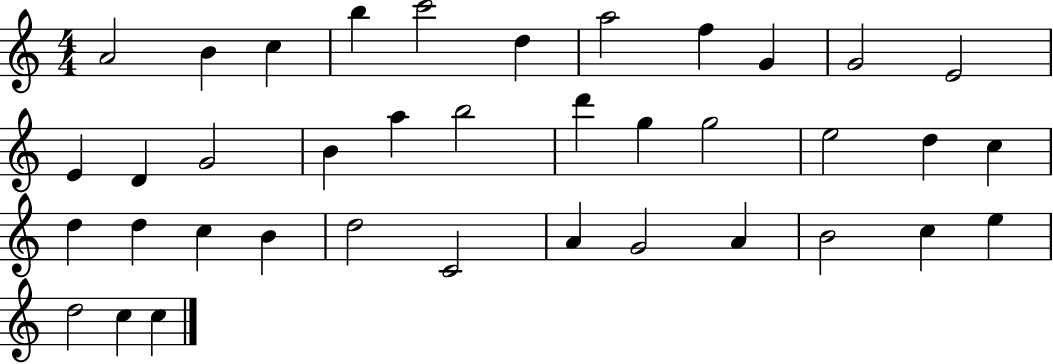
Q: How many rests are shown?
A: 0